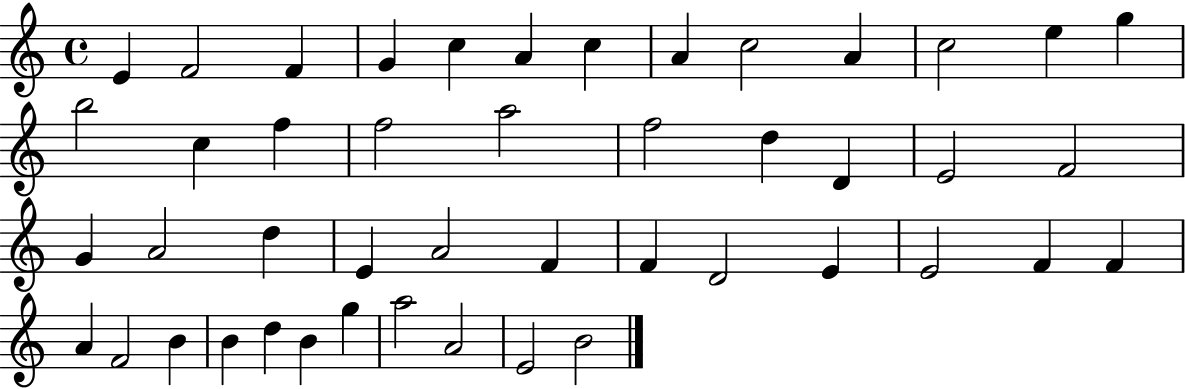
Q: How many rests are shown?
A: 0